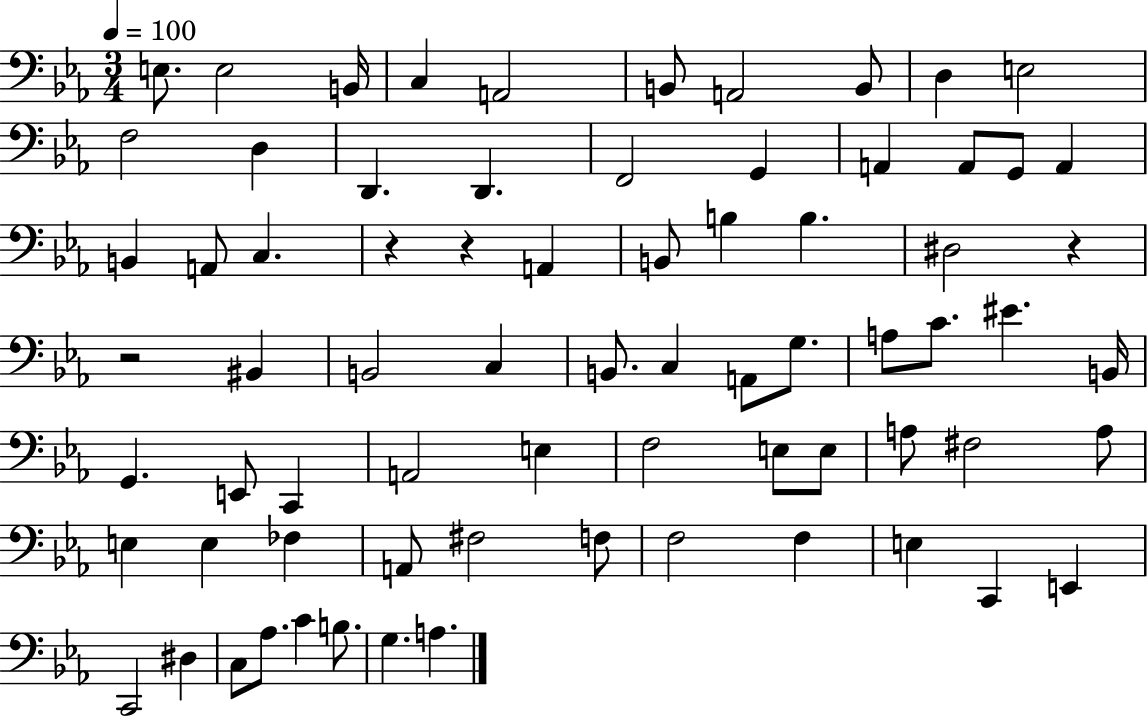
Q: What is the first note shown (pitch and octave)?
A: E3